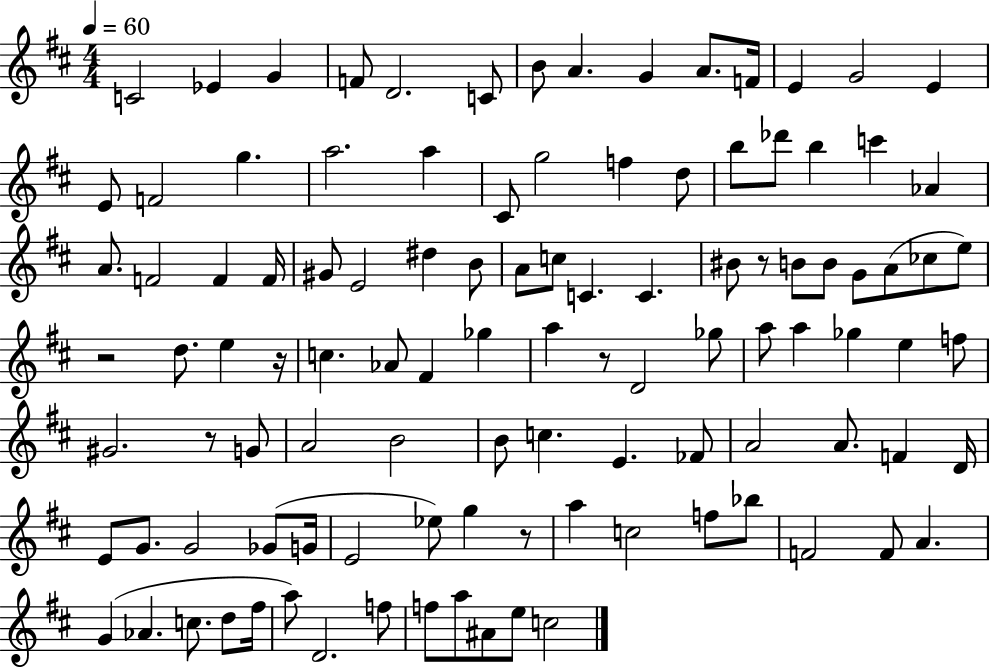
{
  \clef treble
  \numericTimeSignature
  \time 4/4
  \key d \major
  \tempo 4 = 60
  c'2 ees'4 g'4 | f'8 d'2. c'8 | b'8 a'4. g'4 a'8. f'16 | e'4 g'2 e'4 | \break e'8 f'2 g''4. | a''2. a''4 | cis'8 g''2 f''4 d''8 | b''8 des'''8 b''4 c'''4 aes'4 | \break a'8. f'2 f'4 f'16 | gis'8 e'2 dis''4 b'8 | a'8 c''8 c'4. c'4. | bis'8 r8 b'8 b'8 g'8 a'8( ces''8 e''8) | \break r2 d''8. e''4 r16 | c''4. aes'8 fis'4 ges''4 | a''4 r8 d'2 ges''8 | a''8 a''4 ges''4 e''4 f''8 | \break gis'2. r8 g'8 | a'2 b'2 | b'8 c''4. e'4. fes'8 | a'2 a'8. f'4 d'16 | \break e'8 g'8. g'2 ges'8( g'16 | e'2 ees''8) g''4 r8 | a''4 c''2 f''8 bes''8 | f'2 f'8 a'4. | \break g'4( aes'4. c''8. d''8 fis''16 | a''8) d'2. f''8 | f''8 a''8 ais'8 e''8 c''2 | \bar "|."
}